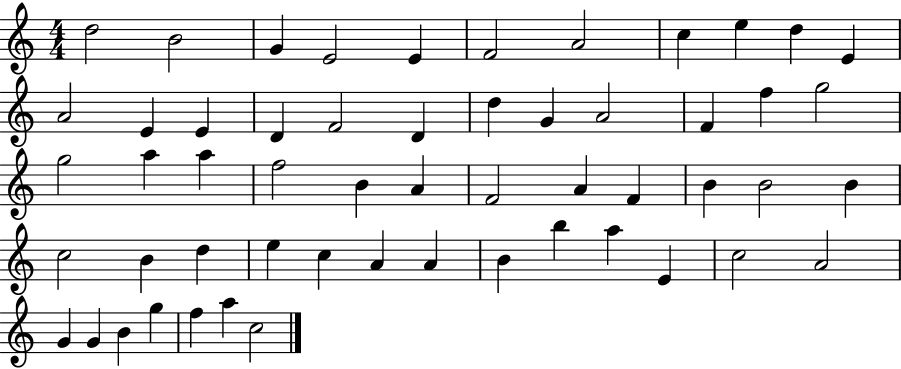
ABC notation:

X:1
T:
M:4/4
L:1/8
K:C
d4 B4 | G2 E4 E2 | F4 A4 | c2 e2 d2 E2 |
A4 E2 E2 | D2 F4 D2 | d2 G2 A4 | F2 f2 g4 |
g4 a2 a2 | f4 B2 A2 | F4 A2 F2 | B2 B4 B2 |
c4 B2 d2 | e2 c2 A2 A2 | B2 b2 a2 E2 | c4 A4 |
G2 G2 B2 g2 | f2 a2 c4 |]